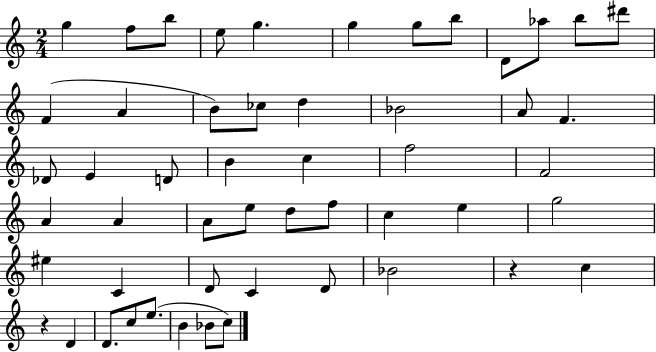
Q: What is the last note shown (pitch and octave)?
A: C5